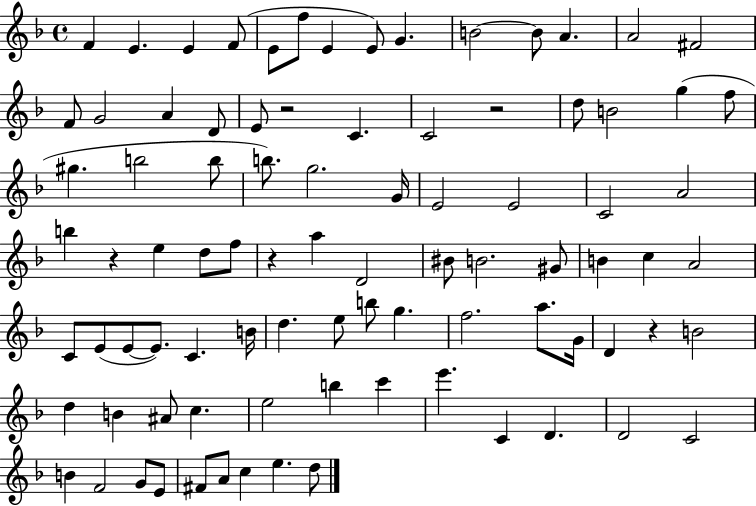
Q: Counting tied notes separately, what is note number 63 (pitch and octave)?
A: D5